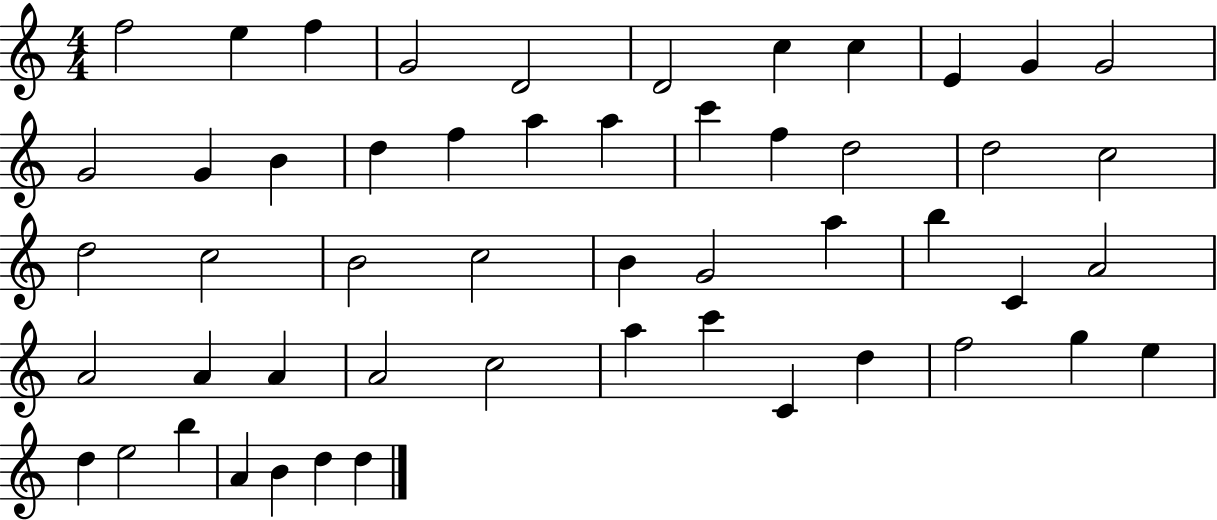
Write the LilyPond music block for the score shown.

{
  \clef treble
  \numericTimeSignature
  \time 4/4
  \key c \major
  f''2 e''4 f''4 | g'2 d'2 | d'2 c''4 c''4 | e'4 g'4 g'2 | \break g'2 g'4 b'4 | d''4 f''4 a''4 a''4 | c'''4 f''4 d''2 | d''2 c''2 | \break d''2 c''2 | b'2 c''2 | b'4 g'2 a''4 | b''4 c'4 a'2 | \break a'2 a'4 a'4 | a'2 c''2 | a''4 c'''4 c'4 d''4 | f''2 g''4 e''4 | \break d''4 e''2 b''4 | a'4 b'4 d''4 d''4 | \bar "|."
}